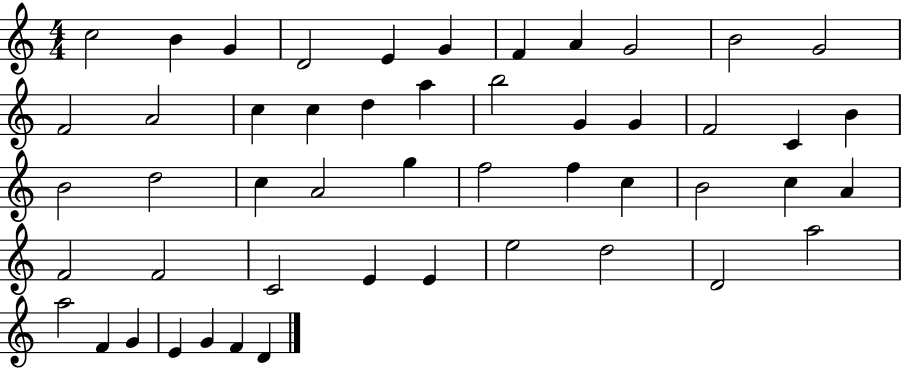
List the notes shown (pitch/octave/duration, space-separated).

C5/h B4/q G4/q D4/h E4/q G4/q F4/q A4/q G4/h B4/h G4/h F4/h A4/h C5/q C5/q D5/q A5/q B5/h G4/q G4/q F4/h C4/q B4/q B4/h D5/h C5/q A4/h G5/q F5/h F5/q C5/q B4/h C5/q A4/q F4/h F4/h C4/h E4/q E4/q E5/h D5/h D4/h A5/h A5/h F4/q G4/q E4/q G4/q F4/q D4/q